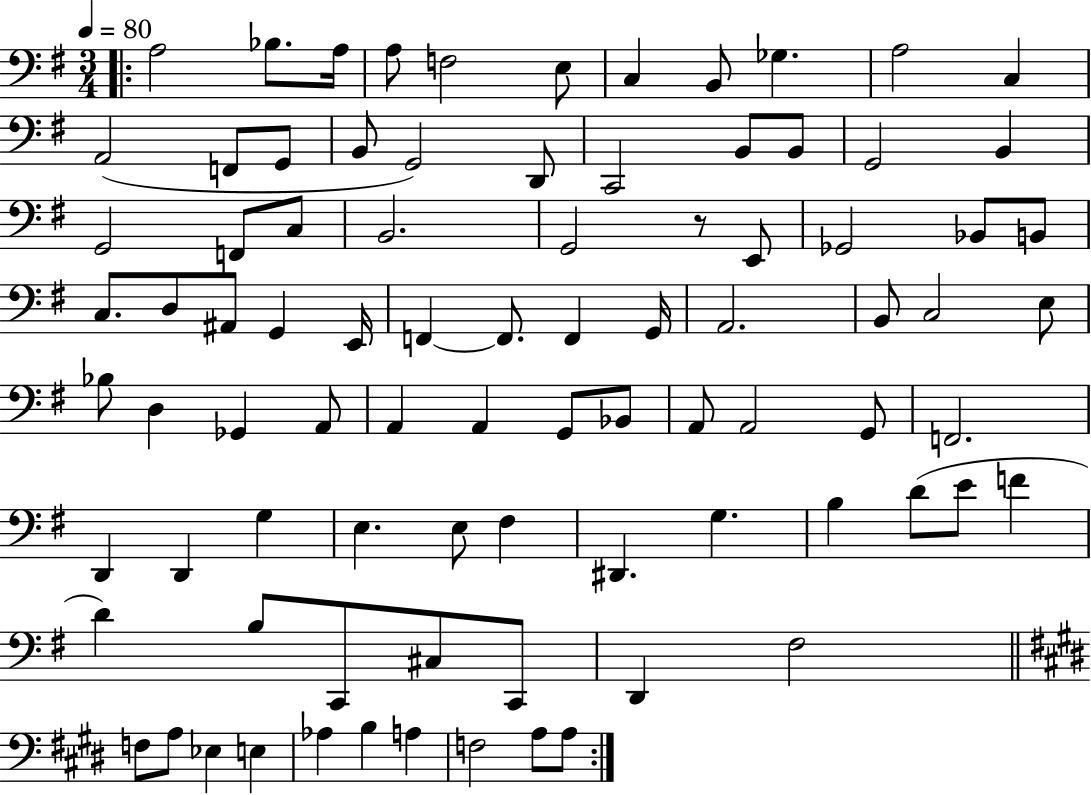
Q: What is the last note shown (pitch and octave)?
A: A3